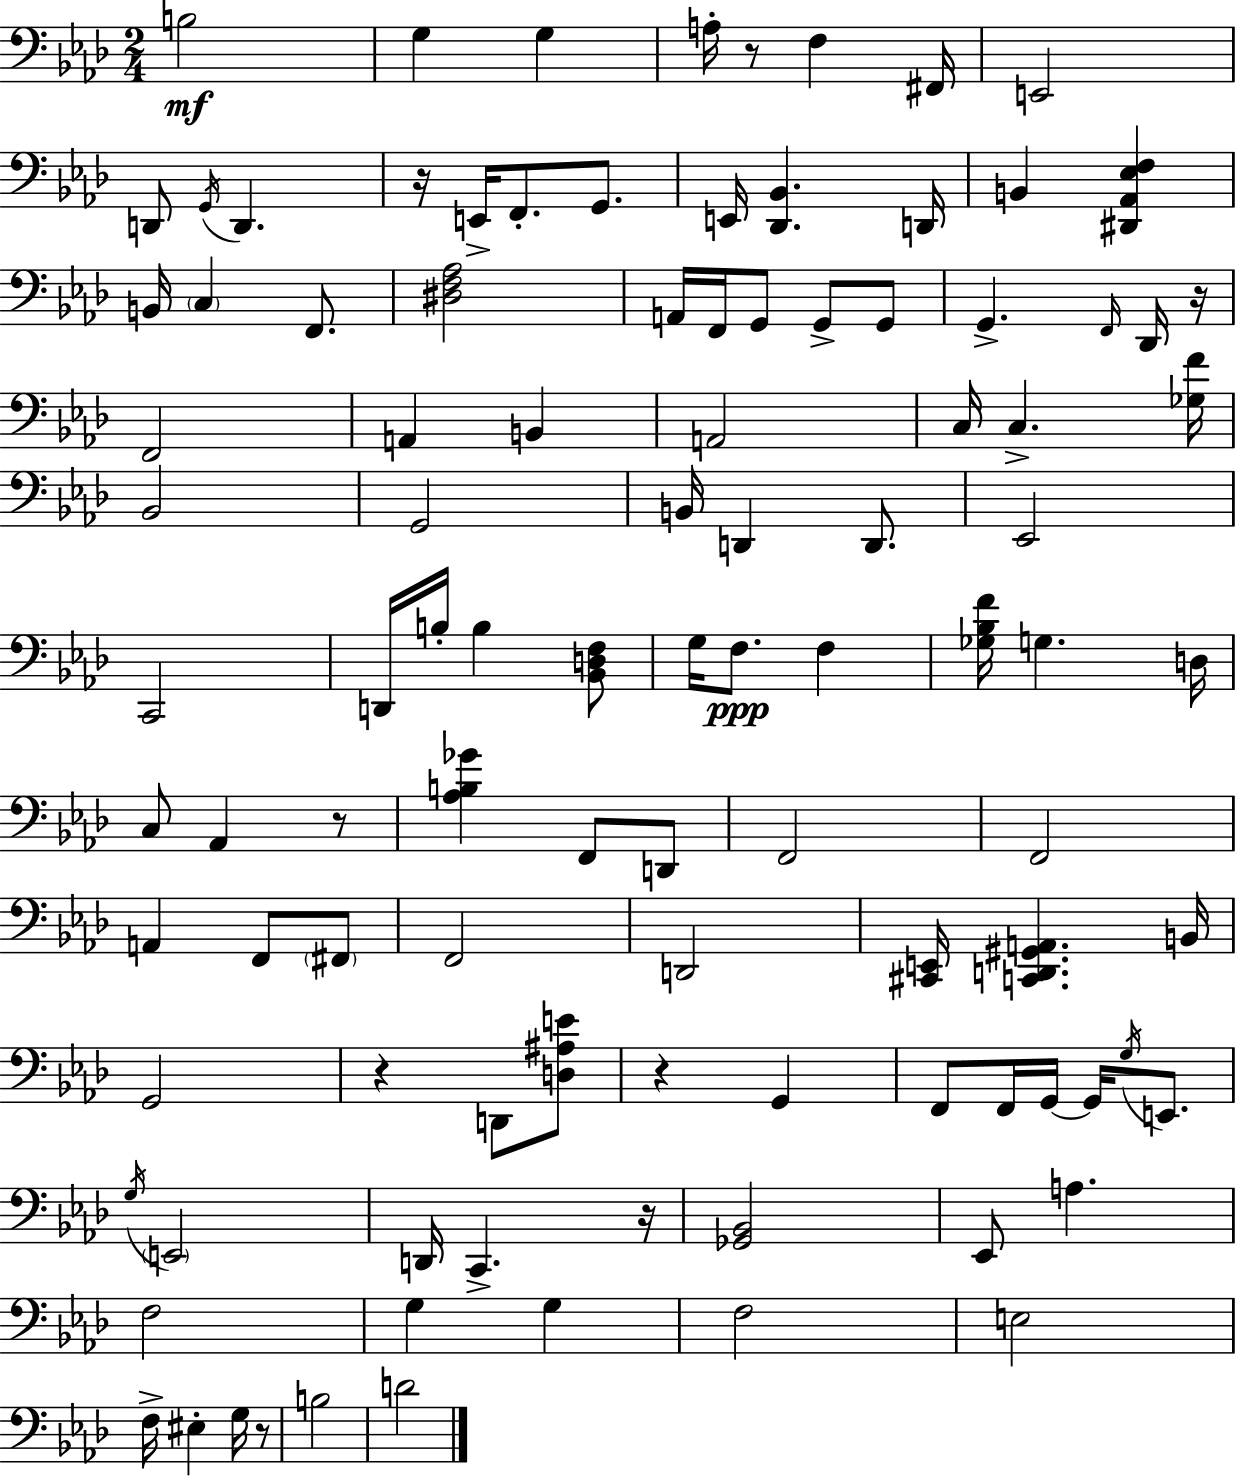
{
  \clef bass
  \numericTimeSignature
  \time 2/4
  \key aes \major
  b2\mf | g4 g4 | a16-. r8 f4 fis,16 | e,2 | \break d,8 \acciaccatura { g,16 } d,4. | r16 e,16-> f,8.-. g,8. | e,16 <des, bes,>4. d,16 | b,4 <dis, aes, ees f>4 | \break b,16 \parenthesize c4 f,8. | <dis f aes>2 | a,16 f,16 g,8 g,8-> g,8 | g,4.-> \grace { f,16 } des,16 r16 | \break f,2 | a,4 b,4 | a,2 | c16 c4.-> <ges f'>16 | \break bes,2 | g,2 | b,16 d,4 d,8. | ees,2 | \break c,2 | d,16 b16-. b4 <bes, d f>8 | g16 f8.\ppp f4 | <ges bes f'>16 g4. d16 | \break c8 aes,4 r8 | <aes b ges'>4 f,8 d,8 | f,2 | f,2 | \break a,4 f,8 \parenthesize fis,8 | f,2 | d,2 | <cis, e,>16 <c, d, gis, a,>4. b,16 | \break g,2 | r4 d,8 <d ais e'>8 | r4 g,4 | f,8 f,16 g,16~ g,16 \acciaccatura { g16 } e,8. | \break \acciaccatura { g16 } \parenthesize e,2 | d,16 c,4.-> r16 | <ges, bes,>2 | ees,8 a4. | \break f2 | g4 g4 | f2 | e2 | \break f16-> eis4-. g16 r8 | b2 | d'2 | \bar "|."
}